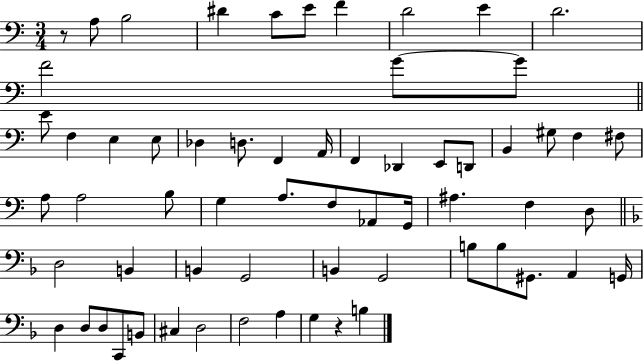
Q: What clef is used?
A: bass